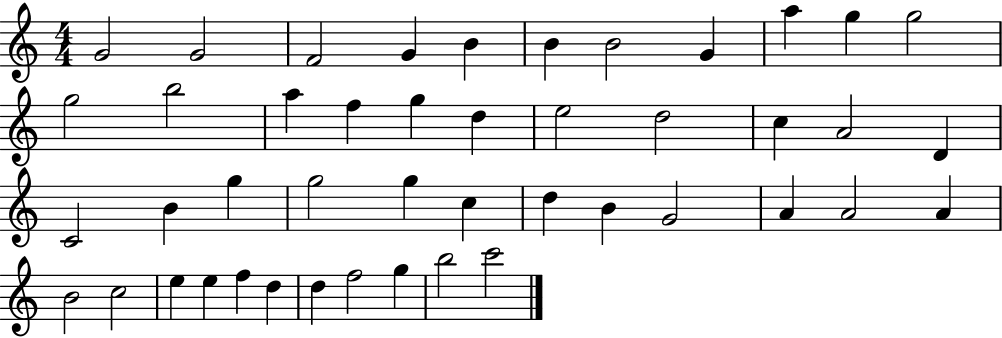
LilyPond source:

{
  \clef treble
  \numericTimeSignature
  \time 4/4
  \key c \major
  g'2 g'2 | f'2 g'4 b'4 | b'4 b'2 g'4 | a''4 g''4 g''2 | \break g''2 b''2 | a''4 f''4 g''4 d''4 | e''2 d''2 | c''4 a'2 d'4 | \break c'2 b'4 g''4 | g''2 g''4 c''4 | d''4 b'4 g'2 | a'4 a'2 a'4 | \break b'2 c''2 | e''4 e''4 f''4 d''4 | d''4 f''2 g''4 | b''2 c'''2 | \break \bar "|."
}